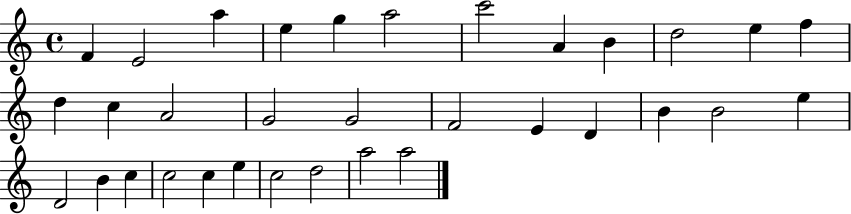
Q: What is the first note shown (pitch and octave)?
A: F4